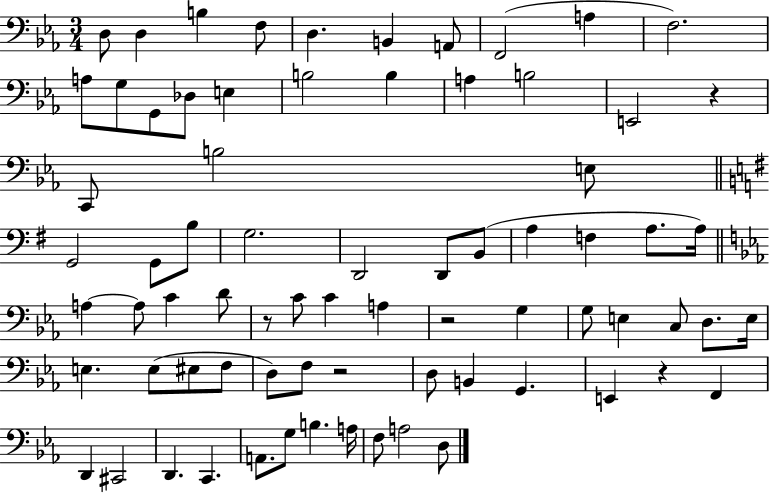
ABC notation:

X:1
T:
M:3/4
L:1/8
K:Eb clef=bass
D, D,2 =B,2 F, | D,3 =B,,2 =A,, | (F,,4 =A,2 | F,6) |
=A, G, G,, _D, =E,2 | =B,4 =B,2 | =A,2 =B,4 | =E,,4 z2 |
C,, =B,4 =E, ||
K:G clef=bass
G,,4 G,, B, | G,6 | D,,4 D,, (B,, | A,2 =F,2 A,3/2 A,/2) ||
K:Eb clef=bass
=A,2- =A, C2 D | z C C2 =A,2 | z4 G,2 | G, =E,2 C, D,3/2 =E,/2 |
=E,3 (=E, ^E, F, | D,) F, z4 | D, =B,,2 G,,3 | =E,,2 z2 F,,2 |
D,,2 ^C,,4 | D,,3 C,,3 | =A,,3/2 G, =B,3 =A,/2 | F, =A,4 D, |]